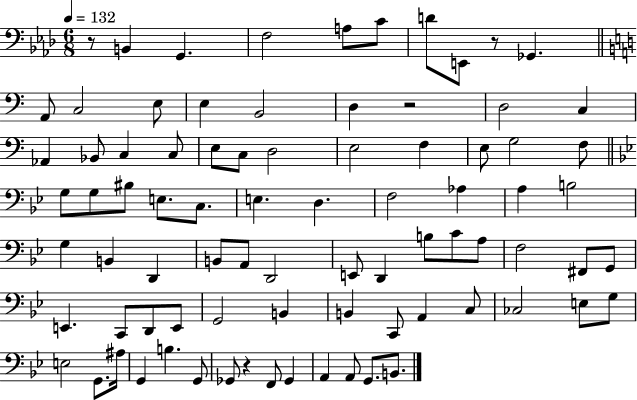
{
  \clef bass
  \numericTimeSignature
  \time 6/8
  \key aes \major
  \tempo 4 = 132
  r8 b,4 g,4. | f2 a8 c'8 | d'8 e,8 r8 ges,4. | \bar "||" \break \key c \major a,8 c2 e8 | e4 b,2 | d4 r2 | d2 c4 | \break aes,4 bes,8 c4 c8 | e8 c8 d2 | e2 f4 | e8 g2 f8 | \break \bar "||" \break \key bes \major g8 g8 bis8 e8. c8. | e4. d4. | f2 aes4 | a4 b2 | \break g4 b,4 d,4 | b,8 a,8 d,2 | e,8 d,4 b8 c'8 a8 | f2 fis,8 g,8 | \break e,4. c,8 d,8 e,8 | g,2 b,4 | b,4 c,8 a,4 c8 | ces2 e8 g8 | \break e2 g,8. ais16 | g,4 b4. g,8 | ges,8 r4 f,8 ges,4 | a,4 a,8 g,8. b,8. | \break \bar "|."
}